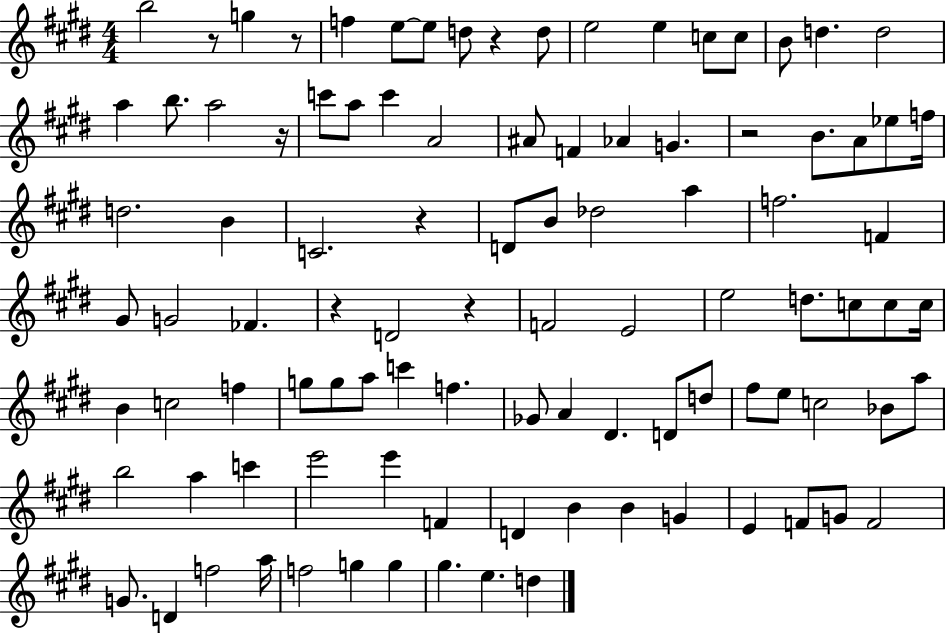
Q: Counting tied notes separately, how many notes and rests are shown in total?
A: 99